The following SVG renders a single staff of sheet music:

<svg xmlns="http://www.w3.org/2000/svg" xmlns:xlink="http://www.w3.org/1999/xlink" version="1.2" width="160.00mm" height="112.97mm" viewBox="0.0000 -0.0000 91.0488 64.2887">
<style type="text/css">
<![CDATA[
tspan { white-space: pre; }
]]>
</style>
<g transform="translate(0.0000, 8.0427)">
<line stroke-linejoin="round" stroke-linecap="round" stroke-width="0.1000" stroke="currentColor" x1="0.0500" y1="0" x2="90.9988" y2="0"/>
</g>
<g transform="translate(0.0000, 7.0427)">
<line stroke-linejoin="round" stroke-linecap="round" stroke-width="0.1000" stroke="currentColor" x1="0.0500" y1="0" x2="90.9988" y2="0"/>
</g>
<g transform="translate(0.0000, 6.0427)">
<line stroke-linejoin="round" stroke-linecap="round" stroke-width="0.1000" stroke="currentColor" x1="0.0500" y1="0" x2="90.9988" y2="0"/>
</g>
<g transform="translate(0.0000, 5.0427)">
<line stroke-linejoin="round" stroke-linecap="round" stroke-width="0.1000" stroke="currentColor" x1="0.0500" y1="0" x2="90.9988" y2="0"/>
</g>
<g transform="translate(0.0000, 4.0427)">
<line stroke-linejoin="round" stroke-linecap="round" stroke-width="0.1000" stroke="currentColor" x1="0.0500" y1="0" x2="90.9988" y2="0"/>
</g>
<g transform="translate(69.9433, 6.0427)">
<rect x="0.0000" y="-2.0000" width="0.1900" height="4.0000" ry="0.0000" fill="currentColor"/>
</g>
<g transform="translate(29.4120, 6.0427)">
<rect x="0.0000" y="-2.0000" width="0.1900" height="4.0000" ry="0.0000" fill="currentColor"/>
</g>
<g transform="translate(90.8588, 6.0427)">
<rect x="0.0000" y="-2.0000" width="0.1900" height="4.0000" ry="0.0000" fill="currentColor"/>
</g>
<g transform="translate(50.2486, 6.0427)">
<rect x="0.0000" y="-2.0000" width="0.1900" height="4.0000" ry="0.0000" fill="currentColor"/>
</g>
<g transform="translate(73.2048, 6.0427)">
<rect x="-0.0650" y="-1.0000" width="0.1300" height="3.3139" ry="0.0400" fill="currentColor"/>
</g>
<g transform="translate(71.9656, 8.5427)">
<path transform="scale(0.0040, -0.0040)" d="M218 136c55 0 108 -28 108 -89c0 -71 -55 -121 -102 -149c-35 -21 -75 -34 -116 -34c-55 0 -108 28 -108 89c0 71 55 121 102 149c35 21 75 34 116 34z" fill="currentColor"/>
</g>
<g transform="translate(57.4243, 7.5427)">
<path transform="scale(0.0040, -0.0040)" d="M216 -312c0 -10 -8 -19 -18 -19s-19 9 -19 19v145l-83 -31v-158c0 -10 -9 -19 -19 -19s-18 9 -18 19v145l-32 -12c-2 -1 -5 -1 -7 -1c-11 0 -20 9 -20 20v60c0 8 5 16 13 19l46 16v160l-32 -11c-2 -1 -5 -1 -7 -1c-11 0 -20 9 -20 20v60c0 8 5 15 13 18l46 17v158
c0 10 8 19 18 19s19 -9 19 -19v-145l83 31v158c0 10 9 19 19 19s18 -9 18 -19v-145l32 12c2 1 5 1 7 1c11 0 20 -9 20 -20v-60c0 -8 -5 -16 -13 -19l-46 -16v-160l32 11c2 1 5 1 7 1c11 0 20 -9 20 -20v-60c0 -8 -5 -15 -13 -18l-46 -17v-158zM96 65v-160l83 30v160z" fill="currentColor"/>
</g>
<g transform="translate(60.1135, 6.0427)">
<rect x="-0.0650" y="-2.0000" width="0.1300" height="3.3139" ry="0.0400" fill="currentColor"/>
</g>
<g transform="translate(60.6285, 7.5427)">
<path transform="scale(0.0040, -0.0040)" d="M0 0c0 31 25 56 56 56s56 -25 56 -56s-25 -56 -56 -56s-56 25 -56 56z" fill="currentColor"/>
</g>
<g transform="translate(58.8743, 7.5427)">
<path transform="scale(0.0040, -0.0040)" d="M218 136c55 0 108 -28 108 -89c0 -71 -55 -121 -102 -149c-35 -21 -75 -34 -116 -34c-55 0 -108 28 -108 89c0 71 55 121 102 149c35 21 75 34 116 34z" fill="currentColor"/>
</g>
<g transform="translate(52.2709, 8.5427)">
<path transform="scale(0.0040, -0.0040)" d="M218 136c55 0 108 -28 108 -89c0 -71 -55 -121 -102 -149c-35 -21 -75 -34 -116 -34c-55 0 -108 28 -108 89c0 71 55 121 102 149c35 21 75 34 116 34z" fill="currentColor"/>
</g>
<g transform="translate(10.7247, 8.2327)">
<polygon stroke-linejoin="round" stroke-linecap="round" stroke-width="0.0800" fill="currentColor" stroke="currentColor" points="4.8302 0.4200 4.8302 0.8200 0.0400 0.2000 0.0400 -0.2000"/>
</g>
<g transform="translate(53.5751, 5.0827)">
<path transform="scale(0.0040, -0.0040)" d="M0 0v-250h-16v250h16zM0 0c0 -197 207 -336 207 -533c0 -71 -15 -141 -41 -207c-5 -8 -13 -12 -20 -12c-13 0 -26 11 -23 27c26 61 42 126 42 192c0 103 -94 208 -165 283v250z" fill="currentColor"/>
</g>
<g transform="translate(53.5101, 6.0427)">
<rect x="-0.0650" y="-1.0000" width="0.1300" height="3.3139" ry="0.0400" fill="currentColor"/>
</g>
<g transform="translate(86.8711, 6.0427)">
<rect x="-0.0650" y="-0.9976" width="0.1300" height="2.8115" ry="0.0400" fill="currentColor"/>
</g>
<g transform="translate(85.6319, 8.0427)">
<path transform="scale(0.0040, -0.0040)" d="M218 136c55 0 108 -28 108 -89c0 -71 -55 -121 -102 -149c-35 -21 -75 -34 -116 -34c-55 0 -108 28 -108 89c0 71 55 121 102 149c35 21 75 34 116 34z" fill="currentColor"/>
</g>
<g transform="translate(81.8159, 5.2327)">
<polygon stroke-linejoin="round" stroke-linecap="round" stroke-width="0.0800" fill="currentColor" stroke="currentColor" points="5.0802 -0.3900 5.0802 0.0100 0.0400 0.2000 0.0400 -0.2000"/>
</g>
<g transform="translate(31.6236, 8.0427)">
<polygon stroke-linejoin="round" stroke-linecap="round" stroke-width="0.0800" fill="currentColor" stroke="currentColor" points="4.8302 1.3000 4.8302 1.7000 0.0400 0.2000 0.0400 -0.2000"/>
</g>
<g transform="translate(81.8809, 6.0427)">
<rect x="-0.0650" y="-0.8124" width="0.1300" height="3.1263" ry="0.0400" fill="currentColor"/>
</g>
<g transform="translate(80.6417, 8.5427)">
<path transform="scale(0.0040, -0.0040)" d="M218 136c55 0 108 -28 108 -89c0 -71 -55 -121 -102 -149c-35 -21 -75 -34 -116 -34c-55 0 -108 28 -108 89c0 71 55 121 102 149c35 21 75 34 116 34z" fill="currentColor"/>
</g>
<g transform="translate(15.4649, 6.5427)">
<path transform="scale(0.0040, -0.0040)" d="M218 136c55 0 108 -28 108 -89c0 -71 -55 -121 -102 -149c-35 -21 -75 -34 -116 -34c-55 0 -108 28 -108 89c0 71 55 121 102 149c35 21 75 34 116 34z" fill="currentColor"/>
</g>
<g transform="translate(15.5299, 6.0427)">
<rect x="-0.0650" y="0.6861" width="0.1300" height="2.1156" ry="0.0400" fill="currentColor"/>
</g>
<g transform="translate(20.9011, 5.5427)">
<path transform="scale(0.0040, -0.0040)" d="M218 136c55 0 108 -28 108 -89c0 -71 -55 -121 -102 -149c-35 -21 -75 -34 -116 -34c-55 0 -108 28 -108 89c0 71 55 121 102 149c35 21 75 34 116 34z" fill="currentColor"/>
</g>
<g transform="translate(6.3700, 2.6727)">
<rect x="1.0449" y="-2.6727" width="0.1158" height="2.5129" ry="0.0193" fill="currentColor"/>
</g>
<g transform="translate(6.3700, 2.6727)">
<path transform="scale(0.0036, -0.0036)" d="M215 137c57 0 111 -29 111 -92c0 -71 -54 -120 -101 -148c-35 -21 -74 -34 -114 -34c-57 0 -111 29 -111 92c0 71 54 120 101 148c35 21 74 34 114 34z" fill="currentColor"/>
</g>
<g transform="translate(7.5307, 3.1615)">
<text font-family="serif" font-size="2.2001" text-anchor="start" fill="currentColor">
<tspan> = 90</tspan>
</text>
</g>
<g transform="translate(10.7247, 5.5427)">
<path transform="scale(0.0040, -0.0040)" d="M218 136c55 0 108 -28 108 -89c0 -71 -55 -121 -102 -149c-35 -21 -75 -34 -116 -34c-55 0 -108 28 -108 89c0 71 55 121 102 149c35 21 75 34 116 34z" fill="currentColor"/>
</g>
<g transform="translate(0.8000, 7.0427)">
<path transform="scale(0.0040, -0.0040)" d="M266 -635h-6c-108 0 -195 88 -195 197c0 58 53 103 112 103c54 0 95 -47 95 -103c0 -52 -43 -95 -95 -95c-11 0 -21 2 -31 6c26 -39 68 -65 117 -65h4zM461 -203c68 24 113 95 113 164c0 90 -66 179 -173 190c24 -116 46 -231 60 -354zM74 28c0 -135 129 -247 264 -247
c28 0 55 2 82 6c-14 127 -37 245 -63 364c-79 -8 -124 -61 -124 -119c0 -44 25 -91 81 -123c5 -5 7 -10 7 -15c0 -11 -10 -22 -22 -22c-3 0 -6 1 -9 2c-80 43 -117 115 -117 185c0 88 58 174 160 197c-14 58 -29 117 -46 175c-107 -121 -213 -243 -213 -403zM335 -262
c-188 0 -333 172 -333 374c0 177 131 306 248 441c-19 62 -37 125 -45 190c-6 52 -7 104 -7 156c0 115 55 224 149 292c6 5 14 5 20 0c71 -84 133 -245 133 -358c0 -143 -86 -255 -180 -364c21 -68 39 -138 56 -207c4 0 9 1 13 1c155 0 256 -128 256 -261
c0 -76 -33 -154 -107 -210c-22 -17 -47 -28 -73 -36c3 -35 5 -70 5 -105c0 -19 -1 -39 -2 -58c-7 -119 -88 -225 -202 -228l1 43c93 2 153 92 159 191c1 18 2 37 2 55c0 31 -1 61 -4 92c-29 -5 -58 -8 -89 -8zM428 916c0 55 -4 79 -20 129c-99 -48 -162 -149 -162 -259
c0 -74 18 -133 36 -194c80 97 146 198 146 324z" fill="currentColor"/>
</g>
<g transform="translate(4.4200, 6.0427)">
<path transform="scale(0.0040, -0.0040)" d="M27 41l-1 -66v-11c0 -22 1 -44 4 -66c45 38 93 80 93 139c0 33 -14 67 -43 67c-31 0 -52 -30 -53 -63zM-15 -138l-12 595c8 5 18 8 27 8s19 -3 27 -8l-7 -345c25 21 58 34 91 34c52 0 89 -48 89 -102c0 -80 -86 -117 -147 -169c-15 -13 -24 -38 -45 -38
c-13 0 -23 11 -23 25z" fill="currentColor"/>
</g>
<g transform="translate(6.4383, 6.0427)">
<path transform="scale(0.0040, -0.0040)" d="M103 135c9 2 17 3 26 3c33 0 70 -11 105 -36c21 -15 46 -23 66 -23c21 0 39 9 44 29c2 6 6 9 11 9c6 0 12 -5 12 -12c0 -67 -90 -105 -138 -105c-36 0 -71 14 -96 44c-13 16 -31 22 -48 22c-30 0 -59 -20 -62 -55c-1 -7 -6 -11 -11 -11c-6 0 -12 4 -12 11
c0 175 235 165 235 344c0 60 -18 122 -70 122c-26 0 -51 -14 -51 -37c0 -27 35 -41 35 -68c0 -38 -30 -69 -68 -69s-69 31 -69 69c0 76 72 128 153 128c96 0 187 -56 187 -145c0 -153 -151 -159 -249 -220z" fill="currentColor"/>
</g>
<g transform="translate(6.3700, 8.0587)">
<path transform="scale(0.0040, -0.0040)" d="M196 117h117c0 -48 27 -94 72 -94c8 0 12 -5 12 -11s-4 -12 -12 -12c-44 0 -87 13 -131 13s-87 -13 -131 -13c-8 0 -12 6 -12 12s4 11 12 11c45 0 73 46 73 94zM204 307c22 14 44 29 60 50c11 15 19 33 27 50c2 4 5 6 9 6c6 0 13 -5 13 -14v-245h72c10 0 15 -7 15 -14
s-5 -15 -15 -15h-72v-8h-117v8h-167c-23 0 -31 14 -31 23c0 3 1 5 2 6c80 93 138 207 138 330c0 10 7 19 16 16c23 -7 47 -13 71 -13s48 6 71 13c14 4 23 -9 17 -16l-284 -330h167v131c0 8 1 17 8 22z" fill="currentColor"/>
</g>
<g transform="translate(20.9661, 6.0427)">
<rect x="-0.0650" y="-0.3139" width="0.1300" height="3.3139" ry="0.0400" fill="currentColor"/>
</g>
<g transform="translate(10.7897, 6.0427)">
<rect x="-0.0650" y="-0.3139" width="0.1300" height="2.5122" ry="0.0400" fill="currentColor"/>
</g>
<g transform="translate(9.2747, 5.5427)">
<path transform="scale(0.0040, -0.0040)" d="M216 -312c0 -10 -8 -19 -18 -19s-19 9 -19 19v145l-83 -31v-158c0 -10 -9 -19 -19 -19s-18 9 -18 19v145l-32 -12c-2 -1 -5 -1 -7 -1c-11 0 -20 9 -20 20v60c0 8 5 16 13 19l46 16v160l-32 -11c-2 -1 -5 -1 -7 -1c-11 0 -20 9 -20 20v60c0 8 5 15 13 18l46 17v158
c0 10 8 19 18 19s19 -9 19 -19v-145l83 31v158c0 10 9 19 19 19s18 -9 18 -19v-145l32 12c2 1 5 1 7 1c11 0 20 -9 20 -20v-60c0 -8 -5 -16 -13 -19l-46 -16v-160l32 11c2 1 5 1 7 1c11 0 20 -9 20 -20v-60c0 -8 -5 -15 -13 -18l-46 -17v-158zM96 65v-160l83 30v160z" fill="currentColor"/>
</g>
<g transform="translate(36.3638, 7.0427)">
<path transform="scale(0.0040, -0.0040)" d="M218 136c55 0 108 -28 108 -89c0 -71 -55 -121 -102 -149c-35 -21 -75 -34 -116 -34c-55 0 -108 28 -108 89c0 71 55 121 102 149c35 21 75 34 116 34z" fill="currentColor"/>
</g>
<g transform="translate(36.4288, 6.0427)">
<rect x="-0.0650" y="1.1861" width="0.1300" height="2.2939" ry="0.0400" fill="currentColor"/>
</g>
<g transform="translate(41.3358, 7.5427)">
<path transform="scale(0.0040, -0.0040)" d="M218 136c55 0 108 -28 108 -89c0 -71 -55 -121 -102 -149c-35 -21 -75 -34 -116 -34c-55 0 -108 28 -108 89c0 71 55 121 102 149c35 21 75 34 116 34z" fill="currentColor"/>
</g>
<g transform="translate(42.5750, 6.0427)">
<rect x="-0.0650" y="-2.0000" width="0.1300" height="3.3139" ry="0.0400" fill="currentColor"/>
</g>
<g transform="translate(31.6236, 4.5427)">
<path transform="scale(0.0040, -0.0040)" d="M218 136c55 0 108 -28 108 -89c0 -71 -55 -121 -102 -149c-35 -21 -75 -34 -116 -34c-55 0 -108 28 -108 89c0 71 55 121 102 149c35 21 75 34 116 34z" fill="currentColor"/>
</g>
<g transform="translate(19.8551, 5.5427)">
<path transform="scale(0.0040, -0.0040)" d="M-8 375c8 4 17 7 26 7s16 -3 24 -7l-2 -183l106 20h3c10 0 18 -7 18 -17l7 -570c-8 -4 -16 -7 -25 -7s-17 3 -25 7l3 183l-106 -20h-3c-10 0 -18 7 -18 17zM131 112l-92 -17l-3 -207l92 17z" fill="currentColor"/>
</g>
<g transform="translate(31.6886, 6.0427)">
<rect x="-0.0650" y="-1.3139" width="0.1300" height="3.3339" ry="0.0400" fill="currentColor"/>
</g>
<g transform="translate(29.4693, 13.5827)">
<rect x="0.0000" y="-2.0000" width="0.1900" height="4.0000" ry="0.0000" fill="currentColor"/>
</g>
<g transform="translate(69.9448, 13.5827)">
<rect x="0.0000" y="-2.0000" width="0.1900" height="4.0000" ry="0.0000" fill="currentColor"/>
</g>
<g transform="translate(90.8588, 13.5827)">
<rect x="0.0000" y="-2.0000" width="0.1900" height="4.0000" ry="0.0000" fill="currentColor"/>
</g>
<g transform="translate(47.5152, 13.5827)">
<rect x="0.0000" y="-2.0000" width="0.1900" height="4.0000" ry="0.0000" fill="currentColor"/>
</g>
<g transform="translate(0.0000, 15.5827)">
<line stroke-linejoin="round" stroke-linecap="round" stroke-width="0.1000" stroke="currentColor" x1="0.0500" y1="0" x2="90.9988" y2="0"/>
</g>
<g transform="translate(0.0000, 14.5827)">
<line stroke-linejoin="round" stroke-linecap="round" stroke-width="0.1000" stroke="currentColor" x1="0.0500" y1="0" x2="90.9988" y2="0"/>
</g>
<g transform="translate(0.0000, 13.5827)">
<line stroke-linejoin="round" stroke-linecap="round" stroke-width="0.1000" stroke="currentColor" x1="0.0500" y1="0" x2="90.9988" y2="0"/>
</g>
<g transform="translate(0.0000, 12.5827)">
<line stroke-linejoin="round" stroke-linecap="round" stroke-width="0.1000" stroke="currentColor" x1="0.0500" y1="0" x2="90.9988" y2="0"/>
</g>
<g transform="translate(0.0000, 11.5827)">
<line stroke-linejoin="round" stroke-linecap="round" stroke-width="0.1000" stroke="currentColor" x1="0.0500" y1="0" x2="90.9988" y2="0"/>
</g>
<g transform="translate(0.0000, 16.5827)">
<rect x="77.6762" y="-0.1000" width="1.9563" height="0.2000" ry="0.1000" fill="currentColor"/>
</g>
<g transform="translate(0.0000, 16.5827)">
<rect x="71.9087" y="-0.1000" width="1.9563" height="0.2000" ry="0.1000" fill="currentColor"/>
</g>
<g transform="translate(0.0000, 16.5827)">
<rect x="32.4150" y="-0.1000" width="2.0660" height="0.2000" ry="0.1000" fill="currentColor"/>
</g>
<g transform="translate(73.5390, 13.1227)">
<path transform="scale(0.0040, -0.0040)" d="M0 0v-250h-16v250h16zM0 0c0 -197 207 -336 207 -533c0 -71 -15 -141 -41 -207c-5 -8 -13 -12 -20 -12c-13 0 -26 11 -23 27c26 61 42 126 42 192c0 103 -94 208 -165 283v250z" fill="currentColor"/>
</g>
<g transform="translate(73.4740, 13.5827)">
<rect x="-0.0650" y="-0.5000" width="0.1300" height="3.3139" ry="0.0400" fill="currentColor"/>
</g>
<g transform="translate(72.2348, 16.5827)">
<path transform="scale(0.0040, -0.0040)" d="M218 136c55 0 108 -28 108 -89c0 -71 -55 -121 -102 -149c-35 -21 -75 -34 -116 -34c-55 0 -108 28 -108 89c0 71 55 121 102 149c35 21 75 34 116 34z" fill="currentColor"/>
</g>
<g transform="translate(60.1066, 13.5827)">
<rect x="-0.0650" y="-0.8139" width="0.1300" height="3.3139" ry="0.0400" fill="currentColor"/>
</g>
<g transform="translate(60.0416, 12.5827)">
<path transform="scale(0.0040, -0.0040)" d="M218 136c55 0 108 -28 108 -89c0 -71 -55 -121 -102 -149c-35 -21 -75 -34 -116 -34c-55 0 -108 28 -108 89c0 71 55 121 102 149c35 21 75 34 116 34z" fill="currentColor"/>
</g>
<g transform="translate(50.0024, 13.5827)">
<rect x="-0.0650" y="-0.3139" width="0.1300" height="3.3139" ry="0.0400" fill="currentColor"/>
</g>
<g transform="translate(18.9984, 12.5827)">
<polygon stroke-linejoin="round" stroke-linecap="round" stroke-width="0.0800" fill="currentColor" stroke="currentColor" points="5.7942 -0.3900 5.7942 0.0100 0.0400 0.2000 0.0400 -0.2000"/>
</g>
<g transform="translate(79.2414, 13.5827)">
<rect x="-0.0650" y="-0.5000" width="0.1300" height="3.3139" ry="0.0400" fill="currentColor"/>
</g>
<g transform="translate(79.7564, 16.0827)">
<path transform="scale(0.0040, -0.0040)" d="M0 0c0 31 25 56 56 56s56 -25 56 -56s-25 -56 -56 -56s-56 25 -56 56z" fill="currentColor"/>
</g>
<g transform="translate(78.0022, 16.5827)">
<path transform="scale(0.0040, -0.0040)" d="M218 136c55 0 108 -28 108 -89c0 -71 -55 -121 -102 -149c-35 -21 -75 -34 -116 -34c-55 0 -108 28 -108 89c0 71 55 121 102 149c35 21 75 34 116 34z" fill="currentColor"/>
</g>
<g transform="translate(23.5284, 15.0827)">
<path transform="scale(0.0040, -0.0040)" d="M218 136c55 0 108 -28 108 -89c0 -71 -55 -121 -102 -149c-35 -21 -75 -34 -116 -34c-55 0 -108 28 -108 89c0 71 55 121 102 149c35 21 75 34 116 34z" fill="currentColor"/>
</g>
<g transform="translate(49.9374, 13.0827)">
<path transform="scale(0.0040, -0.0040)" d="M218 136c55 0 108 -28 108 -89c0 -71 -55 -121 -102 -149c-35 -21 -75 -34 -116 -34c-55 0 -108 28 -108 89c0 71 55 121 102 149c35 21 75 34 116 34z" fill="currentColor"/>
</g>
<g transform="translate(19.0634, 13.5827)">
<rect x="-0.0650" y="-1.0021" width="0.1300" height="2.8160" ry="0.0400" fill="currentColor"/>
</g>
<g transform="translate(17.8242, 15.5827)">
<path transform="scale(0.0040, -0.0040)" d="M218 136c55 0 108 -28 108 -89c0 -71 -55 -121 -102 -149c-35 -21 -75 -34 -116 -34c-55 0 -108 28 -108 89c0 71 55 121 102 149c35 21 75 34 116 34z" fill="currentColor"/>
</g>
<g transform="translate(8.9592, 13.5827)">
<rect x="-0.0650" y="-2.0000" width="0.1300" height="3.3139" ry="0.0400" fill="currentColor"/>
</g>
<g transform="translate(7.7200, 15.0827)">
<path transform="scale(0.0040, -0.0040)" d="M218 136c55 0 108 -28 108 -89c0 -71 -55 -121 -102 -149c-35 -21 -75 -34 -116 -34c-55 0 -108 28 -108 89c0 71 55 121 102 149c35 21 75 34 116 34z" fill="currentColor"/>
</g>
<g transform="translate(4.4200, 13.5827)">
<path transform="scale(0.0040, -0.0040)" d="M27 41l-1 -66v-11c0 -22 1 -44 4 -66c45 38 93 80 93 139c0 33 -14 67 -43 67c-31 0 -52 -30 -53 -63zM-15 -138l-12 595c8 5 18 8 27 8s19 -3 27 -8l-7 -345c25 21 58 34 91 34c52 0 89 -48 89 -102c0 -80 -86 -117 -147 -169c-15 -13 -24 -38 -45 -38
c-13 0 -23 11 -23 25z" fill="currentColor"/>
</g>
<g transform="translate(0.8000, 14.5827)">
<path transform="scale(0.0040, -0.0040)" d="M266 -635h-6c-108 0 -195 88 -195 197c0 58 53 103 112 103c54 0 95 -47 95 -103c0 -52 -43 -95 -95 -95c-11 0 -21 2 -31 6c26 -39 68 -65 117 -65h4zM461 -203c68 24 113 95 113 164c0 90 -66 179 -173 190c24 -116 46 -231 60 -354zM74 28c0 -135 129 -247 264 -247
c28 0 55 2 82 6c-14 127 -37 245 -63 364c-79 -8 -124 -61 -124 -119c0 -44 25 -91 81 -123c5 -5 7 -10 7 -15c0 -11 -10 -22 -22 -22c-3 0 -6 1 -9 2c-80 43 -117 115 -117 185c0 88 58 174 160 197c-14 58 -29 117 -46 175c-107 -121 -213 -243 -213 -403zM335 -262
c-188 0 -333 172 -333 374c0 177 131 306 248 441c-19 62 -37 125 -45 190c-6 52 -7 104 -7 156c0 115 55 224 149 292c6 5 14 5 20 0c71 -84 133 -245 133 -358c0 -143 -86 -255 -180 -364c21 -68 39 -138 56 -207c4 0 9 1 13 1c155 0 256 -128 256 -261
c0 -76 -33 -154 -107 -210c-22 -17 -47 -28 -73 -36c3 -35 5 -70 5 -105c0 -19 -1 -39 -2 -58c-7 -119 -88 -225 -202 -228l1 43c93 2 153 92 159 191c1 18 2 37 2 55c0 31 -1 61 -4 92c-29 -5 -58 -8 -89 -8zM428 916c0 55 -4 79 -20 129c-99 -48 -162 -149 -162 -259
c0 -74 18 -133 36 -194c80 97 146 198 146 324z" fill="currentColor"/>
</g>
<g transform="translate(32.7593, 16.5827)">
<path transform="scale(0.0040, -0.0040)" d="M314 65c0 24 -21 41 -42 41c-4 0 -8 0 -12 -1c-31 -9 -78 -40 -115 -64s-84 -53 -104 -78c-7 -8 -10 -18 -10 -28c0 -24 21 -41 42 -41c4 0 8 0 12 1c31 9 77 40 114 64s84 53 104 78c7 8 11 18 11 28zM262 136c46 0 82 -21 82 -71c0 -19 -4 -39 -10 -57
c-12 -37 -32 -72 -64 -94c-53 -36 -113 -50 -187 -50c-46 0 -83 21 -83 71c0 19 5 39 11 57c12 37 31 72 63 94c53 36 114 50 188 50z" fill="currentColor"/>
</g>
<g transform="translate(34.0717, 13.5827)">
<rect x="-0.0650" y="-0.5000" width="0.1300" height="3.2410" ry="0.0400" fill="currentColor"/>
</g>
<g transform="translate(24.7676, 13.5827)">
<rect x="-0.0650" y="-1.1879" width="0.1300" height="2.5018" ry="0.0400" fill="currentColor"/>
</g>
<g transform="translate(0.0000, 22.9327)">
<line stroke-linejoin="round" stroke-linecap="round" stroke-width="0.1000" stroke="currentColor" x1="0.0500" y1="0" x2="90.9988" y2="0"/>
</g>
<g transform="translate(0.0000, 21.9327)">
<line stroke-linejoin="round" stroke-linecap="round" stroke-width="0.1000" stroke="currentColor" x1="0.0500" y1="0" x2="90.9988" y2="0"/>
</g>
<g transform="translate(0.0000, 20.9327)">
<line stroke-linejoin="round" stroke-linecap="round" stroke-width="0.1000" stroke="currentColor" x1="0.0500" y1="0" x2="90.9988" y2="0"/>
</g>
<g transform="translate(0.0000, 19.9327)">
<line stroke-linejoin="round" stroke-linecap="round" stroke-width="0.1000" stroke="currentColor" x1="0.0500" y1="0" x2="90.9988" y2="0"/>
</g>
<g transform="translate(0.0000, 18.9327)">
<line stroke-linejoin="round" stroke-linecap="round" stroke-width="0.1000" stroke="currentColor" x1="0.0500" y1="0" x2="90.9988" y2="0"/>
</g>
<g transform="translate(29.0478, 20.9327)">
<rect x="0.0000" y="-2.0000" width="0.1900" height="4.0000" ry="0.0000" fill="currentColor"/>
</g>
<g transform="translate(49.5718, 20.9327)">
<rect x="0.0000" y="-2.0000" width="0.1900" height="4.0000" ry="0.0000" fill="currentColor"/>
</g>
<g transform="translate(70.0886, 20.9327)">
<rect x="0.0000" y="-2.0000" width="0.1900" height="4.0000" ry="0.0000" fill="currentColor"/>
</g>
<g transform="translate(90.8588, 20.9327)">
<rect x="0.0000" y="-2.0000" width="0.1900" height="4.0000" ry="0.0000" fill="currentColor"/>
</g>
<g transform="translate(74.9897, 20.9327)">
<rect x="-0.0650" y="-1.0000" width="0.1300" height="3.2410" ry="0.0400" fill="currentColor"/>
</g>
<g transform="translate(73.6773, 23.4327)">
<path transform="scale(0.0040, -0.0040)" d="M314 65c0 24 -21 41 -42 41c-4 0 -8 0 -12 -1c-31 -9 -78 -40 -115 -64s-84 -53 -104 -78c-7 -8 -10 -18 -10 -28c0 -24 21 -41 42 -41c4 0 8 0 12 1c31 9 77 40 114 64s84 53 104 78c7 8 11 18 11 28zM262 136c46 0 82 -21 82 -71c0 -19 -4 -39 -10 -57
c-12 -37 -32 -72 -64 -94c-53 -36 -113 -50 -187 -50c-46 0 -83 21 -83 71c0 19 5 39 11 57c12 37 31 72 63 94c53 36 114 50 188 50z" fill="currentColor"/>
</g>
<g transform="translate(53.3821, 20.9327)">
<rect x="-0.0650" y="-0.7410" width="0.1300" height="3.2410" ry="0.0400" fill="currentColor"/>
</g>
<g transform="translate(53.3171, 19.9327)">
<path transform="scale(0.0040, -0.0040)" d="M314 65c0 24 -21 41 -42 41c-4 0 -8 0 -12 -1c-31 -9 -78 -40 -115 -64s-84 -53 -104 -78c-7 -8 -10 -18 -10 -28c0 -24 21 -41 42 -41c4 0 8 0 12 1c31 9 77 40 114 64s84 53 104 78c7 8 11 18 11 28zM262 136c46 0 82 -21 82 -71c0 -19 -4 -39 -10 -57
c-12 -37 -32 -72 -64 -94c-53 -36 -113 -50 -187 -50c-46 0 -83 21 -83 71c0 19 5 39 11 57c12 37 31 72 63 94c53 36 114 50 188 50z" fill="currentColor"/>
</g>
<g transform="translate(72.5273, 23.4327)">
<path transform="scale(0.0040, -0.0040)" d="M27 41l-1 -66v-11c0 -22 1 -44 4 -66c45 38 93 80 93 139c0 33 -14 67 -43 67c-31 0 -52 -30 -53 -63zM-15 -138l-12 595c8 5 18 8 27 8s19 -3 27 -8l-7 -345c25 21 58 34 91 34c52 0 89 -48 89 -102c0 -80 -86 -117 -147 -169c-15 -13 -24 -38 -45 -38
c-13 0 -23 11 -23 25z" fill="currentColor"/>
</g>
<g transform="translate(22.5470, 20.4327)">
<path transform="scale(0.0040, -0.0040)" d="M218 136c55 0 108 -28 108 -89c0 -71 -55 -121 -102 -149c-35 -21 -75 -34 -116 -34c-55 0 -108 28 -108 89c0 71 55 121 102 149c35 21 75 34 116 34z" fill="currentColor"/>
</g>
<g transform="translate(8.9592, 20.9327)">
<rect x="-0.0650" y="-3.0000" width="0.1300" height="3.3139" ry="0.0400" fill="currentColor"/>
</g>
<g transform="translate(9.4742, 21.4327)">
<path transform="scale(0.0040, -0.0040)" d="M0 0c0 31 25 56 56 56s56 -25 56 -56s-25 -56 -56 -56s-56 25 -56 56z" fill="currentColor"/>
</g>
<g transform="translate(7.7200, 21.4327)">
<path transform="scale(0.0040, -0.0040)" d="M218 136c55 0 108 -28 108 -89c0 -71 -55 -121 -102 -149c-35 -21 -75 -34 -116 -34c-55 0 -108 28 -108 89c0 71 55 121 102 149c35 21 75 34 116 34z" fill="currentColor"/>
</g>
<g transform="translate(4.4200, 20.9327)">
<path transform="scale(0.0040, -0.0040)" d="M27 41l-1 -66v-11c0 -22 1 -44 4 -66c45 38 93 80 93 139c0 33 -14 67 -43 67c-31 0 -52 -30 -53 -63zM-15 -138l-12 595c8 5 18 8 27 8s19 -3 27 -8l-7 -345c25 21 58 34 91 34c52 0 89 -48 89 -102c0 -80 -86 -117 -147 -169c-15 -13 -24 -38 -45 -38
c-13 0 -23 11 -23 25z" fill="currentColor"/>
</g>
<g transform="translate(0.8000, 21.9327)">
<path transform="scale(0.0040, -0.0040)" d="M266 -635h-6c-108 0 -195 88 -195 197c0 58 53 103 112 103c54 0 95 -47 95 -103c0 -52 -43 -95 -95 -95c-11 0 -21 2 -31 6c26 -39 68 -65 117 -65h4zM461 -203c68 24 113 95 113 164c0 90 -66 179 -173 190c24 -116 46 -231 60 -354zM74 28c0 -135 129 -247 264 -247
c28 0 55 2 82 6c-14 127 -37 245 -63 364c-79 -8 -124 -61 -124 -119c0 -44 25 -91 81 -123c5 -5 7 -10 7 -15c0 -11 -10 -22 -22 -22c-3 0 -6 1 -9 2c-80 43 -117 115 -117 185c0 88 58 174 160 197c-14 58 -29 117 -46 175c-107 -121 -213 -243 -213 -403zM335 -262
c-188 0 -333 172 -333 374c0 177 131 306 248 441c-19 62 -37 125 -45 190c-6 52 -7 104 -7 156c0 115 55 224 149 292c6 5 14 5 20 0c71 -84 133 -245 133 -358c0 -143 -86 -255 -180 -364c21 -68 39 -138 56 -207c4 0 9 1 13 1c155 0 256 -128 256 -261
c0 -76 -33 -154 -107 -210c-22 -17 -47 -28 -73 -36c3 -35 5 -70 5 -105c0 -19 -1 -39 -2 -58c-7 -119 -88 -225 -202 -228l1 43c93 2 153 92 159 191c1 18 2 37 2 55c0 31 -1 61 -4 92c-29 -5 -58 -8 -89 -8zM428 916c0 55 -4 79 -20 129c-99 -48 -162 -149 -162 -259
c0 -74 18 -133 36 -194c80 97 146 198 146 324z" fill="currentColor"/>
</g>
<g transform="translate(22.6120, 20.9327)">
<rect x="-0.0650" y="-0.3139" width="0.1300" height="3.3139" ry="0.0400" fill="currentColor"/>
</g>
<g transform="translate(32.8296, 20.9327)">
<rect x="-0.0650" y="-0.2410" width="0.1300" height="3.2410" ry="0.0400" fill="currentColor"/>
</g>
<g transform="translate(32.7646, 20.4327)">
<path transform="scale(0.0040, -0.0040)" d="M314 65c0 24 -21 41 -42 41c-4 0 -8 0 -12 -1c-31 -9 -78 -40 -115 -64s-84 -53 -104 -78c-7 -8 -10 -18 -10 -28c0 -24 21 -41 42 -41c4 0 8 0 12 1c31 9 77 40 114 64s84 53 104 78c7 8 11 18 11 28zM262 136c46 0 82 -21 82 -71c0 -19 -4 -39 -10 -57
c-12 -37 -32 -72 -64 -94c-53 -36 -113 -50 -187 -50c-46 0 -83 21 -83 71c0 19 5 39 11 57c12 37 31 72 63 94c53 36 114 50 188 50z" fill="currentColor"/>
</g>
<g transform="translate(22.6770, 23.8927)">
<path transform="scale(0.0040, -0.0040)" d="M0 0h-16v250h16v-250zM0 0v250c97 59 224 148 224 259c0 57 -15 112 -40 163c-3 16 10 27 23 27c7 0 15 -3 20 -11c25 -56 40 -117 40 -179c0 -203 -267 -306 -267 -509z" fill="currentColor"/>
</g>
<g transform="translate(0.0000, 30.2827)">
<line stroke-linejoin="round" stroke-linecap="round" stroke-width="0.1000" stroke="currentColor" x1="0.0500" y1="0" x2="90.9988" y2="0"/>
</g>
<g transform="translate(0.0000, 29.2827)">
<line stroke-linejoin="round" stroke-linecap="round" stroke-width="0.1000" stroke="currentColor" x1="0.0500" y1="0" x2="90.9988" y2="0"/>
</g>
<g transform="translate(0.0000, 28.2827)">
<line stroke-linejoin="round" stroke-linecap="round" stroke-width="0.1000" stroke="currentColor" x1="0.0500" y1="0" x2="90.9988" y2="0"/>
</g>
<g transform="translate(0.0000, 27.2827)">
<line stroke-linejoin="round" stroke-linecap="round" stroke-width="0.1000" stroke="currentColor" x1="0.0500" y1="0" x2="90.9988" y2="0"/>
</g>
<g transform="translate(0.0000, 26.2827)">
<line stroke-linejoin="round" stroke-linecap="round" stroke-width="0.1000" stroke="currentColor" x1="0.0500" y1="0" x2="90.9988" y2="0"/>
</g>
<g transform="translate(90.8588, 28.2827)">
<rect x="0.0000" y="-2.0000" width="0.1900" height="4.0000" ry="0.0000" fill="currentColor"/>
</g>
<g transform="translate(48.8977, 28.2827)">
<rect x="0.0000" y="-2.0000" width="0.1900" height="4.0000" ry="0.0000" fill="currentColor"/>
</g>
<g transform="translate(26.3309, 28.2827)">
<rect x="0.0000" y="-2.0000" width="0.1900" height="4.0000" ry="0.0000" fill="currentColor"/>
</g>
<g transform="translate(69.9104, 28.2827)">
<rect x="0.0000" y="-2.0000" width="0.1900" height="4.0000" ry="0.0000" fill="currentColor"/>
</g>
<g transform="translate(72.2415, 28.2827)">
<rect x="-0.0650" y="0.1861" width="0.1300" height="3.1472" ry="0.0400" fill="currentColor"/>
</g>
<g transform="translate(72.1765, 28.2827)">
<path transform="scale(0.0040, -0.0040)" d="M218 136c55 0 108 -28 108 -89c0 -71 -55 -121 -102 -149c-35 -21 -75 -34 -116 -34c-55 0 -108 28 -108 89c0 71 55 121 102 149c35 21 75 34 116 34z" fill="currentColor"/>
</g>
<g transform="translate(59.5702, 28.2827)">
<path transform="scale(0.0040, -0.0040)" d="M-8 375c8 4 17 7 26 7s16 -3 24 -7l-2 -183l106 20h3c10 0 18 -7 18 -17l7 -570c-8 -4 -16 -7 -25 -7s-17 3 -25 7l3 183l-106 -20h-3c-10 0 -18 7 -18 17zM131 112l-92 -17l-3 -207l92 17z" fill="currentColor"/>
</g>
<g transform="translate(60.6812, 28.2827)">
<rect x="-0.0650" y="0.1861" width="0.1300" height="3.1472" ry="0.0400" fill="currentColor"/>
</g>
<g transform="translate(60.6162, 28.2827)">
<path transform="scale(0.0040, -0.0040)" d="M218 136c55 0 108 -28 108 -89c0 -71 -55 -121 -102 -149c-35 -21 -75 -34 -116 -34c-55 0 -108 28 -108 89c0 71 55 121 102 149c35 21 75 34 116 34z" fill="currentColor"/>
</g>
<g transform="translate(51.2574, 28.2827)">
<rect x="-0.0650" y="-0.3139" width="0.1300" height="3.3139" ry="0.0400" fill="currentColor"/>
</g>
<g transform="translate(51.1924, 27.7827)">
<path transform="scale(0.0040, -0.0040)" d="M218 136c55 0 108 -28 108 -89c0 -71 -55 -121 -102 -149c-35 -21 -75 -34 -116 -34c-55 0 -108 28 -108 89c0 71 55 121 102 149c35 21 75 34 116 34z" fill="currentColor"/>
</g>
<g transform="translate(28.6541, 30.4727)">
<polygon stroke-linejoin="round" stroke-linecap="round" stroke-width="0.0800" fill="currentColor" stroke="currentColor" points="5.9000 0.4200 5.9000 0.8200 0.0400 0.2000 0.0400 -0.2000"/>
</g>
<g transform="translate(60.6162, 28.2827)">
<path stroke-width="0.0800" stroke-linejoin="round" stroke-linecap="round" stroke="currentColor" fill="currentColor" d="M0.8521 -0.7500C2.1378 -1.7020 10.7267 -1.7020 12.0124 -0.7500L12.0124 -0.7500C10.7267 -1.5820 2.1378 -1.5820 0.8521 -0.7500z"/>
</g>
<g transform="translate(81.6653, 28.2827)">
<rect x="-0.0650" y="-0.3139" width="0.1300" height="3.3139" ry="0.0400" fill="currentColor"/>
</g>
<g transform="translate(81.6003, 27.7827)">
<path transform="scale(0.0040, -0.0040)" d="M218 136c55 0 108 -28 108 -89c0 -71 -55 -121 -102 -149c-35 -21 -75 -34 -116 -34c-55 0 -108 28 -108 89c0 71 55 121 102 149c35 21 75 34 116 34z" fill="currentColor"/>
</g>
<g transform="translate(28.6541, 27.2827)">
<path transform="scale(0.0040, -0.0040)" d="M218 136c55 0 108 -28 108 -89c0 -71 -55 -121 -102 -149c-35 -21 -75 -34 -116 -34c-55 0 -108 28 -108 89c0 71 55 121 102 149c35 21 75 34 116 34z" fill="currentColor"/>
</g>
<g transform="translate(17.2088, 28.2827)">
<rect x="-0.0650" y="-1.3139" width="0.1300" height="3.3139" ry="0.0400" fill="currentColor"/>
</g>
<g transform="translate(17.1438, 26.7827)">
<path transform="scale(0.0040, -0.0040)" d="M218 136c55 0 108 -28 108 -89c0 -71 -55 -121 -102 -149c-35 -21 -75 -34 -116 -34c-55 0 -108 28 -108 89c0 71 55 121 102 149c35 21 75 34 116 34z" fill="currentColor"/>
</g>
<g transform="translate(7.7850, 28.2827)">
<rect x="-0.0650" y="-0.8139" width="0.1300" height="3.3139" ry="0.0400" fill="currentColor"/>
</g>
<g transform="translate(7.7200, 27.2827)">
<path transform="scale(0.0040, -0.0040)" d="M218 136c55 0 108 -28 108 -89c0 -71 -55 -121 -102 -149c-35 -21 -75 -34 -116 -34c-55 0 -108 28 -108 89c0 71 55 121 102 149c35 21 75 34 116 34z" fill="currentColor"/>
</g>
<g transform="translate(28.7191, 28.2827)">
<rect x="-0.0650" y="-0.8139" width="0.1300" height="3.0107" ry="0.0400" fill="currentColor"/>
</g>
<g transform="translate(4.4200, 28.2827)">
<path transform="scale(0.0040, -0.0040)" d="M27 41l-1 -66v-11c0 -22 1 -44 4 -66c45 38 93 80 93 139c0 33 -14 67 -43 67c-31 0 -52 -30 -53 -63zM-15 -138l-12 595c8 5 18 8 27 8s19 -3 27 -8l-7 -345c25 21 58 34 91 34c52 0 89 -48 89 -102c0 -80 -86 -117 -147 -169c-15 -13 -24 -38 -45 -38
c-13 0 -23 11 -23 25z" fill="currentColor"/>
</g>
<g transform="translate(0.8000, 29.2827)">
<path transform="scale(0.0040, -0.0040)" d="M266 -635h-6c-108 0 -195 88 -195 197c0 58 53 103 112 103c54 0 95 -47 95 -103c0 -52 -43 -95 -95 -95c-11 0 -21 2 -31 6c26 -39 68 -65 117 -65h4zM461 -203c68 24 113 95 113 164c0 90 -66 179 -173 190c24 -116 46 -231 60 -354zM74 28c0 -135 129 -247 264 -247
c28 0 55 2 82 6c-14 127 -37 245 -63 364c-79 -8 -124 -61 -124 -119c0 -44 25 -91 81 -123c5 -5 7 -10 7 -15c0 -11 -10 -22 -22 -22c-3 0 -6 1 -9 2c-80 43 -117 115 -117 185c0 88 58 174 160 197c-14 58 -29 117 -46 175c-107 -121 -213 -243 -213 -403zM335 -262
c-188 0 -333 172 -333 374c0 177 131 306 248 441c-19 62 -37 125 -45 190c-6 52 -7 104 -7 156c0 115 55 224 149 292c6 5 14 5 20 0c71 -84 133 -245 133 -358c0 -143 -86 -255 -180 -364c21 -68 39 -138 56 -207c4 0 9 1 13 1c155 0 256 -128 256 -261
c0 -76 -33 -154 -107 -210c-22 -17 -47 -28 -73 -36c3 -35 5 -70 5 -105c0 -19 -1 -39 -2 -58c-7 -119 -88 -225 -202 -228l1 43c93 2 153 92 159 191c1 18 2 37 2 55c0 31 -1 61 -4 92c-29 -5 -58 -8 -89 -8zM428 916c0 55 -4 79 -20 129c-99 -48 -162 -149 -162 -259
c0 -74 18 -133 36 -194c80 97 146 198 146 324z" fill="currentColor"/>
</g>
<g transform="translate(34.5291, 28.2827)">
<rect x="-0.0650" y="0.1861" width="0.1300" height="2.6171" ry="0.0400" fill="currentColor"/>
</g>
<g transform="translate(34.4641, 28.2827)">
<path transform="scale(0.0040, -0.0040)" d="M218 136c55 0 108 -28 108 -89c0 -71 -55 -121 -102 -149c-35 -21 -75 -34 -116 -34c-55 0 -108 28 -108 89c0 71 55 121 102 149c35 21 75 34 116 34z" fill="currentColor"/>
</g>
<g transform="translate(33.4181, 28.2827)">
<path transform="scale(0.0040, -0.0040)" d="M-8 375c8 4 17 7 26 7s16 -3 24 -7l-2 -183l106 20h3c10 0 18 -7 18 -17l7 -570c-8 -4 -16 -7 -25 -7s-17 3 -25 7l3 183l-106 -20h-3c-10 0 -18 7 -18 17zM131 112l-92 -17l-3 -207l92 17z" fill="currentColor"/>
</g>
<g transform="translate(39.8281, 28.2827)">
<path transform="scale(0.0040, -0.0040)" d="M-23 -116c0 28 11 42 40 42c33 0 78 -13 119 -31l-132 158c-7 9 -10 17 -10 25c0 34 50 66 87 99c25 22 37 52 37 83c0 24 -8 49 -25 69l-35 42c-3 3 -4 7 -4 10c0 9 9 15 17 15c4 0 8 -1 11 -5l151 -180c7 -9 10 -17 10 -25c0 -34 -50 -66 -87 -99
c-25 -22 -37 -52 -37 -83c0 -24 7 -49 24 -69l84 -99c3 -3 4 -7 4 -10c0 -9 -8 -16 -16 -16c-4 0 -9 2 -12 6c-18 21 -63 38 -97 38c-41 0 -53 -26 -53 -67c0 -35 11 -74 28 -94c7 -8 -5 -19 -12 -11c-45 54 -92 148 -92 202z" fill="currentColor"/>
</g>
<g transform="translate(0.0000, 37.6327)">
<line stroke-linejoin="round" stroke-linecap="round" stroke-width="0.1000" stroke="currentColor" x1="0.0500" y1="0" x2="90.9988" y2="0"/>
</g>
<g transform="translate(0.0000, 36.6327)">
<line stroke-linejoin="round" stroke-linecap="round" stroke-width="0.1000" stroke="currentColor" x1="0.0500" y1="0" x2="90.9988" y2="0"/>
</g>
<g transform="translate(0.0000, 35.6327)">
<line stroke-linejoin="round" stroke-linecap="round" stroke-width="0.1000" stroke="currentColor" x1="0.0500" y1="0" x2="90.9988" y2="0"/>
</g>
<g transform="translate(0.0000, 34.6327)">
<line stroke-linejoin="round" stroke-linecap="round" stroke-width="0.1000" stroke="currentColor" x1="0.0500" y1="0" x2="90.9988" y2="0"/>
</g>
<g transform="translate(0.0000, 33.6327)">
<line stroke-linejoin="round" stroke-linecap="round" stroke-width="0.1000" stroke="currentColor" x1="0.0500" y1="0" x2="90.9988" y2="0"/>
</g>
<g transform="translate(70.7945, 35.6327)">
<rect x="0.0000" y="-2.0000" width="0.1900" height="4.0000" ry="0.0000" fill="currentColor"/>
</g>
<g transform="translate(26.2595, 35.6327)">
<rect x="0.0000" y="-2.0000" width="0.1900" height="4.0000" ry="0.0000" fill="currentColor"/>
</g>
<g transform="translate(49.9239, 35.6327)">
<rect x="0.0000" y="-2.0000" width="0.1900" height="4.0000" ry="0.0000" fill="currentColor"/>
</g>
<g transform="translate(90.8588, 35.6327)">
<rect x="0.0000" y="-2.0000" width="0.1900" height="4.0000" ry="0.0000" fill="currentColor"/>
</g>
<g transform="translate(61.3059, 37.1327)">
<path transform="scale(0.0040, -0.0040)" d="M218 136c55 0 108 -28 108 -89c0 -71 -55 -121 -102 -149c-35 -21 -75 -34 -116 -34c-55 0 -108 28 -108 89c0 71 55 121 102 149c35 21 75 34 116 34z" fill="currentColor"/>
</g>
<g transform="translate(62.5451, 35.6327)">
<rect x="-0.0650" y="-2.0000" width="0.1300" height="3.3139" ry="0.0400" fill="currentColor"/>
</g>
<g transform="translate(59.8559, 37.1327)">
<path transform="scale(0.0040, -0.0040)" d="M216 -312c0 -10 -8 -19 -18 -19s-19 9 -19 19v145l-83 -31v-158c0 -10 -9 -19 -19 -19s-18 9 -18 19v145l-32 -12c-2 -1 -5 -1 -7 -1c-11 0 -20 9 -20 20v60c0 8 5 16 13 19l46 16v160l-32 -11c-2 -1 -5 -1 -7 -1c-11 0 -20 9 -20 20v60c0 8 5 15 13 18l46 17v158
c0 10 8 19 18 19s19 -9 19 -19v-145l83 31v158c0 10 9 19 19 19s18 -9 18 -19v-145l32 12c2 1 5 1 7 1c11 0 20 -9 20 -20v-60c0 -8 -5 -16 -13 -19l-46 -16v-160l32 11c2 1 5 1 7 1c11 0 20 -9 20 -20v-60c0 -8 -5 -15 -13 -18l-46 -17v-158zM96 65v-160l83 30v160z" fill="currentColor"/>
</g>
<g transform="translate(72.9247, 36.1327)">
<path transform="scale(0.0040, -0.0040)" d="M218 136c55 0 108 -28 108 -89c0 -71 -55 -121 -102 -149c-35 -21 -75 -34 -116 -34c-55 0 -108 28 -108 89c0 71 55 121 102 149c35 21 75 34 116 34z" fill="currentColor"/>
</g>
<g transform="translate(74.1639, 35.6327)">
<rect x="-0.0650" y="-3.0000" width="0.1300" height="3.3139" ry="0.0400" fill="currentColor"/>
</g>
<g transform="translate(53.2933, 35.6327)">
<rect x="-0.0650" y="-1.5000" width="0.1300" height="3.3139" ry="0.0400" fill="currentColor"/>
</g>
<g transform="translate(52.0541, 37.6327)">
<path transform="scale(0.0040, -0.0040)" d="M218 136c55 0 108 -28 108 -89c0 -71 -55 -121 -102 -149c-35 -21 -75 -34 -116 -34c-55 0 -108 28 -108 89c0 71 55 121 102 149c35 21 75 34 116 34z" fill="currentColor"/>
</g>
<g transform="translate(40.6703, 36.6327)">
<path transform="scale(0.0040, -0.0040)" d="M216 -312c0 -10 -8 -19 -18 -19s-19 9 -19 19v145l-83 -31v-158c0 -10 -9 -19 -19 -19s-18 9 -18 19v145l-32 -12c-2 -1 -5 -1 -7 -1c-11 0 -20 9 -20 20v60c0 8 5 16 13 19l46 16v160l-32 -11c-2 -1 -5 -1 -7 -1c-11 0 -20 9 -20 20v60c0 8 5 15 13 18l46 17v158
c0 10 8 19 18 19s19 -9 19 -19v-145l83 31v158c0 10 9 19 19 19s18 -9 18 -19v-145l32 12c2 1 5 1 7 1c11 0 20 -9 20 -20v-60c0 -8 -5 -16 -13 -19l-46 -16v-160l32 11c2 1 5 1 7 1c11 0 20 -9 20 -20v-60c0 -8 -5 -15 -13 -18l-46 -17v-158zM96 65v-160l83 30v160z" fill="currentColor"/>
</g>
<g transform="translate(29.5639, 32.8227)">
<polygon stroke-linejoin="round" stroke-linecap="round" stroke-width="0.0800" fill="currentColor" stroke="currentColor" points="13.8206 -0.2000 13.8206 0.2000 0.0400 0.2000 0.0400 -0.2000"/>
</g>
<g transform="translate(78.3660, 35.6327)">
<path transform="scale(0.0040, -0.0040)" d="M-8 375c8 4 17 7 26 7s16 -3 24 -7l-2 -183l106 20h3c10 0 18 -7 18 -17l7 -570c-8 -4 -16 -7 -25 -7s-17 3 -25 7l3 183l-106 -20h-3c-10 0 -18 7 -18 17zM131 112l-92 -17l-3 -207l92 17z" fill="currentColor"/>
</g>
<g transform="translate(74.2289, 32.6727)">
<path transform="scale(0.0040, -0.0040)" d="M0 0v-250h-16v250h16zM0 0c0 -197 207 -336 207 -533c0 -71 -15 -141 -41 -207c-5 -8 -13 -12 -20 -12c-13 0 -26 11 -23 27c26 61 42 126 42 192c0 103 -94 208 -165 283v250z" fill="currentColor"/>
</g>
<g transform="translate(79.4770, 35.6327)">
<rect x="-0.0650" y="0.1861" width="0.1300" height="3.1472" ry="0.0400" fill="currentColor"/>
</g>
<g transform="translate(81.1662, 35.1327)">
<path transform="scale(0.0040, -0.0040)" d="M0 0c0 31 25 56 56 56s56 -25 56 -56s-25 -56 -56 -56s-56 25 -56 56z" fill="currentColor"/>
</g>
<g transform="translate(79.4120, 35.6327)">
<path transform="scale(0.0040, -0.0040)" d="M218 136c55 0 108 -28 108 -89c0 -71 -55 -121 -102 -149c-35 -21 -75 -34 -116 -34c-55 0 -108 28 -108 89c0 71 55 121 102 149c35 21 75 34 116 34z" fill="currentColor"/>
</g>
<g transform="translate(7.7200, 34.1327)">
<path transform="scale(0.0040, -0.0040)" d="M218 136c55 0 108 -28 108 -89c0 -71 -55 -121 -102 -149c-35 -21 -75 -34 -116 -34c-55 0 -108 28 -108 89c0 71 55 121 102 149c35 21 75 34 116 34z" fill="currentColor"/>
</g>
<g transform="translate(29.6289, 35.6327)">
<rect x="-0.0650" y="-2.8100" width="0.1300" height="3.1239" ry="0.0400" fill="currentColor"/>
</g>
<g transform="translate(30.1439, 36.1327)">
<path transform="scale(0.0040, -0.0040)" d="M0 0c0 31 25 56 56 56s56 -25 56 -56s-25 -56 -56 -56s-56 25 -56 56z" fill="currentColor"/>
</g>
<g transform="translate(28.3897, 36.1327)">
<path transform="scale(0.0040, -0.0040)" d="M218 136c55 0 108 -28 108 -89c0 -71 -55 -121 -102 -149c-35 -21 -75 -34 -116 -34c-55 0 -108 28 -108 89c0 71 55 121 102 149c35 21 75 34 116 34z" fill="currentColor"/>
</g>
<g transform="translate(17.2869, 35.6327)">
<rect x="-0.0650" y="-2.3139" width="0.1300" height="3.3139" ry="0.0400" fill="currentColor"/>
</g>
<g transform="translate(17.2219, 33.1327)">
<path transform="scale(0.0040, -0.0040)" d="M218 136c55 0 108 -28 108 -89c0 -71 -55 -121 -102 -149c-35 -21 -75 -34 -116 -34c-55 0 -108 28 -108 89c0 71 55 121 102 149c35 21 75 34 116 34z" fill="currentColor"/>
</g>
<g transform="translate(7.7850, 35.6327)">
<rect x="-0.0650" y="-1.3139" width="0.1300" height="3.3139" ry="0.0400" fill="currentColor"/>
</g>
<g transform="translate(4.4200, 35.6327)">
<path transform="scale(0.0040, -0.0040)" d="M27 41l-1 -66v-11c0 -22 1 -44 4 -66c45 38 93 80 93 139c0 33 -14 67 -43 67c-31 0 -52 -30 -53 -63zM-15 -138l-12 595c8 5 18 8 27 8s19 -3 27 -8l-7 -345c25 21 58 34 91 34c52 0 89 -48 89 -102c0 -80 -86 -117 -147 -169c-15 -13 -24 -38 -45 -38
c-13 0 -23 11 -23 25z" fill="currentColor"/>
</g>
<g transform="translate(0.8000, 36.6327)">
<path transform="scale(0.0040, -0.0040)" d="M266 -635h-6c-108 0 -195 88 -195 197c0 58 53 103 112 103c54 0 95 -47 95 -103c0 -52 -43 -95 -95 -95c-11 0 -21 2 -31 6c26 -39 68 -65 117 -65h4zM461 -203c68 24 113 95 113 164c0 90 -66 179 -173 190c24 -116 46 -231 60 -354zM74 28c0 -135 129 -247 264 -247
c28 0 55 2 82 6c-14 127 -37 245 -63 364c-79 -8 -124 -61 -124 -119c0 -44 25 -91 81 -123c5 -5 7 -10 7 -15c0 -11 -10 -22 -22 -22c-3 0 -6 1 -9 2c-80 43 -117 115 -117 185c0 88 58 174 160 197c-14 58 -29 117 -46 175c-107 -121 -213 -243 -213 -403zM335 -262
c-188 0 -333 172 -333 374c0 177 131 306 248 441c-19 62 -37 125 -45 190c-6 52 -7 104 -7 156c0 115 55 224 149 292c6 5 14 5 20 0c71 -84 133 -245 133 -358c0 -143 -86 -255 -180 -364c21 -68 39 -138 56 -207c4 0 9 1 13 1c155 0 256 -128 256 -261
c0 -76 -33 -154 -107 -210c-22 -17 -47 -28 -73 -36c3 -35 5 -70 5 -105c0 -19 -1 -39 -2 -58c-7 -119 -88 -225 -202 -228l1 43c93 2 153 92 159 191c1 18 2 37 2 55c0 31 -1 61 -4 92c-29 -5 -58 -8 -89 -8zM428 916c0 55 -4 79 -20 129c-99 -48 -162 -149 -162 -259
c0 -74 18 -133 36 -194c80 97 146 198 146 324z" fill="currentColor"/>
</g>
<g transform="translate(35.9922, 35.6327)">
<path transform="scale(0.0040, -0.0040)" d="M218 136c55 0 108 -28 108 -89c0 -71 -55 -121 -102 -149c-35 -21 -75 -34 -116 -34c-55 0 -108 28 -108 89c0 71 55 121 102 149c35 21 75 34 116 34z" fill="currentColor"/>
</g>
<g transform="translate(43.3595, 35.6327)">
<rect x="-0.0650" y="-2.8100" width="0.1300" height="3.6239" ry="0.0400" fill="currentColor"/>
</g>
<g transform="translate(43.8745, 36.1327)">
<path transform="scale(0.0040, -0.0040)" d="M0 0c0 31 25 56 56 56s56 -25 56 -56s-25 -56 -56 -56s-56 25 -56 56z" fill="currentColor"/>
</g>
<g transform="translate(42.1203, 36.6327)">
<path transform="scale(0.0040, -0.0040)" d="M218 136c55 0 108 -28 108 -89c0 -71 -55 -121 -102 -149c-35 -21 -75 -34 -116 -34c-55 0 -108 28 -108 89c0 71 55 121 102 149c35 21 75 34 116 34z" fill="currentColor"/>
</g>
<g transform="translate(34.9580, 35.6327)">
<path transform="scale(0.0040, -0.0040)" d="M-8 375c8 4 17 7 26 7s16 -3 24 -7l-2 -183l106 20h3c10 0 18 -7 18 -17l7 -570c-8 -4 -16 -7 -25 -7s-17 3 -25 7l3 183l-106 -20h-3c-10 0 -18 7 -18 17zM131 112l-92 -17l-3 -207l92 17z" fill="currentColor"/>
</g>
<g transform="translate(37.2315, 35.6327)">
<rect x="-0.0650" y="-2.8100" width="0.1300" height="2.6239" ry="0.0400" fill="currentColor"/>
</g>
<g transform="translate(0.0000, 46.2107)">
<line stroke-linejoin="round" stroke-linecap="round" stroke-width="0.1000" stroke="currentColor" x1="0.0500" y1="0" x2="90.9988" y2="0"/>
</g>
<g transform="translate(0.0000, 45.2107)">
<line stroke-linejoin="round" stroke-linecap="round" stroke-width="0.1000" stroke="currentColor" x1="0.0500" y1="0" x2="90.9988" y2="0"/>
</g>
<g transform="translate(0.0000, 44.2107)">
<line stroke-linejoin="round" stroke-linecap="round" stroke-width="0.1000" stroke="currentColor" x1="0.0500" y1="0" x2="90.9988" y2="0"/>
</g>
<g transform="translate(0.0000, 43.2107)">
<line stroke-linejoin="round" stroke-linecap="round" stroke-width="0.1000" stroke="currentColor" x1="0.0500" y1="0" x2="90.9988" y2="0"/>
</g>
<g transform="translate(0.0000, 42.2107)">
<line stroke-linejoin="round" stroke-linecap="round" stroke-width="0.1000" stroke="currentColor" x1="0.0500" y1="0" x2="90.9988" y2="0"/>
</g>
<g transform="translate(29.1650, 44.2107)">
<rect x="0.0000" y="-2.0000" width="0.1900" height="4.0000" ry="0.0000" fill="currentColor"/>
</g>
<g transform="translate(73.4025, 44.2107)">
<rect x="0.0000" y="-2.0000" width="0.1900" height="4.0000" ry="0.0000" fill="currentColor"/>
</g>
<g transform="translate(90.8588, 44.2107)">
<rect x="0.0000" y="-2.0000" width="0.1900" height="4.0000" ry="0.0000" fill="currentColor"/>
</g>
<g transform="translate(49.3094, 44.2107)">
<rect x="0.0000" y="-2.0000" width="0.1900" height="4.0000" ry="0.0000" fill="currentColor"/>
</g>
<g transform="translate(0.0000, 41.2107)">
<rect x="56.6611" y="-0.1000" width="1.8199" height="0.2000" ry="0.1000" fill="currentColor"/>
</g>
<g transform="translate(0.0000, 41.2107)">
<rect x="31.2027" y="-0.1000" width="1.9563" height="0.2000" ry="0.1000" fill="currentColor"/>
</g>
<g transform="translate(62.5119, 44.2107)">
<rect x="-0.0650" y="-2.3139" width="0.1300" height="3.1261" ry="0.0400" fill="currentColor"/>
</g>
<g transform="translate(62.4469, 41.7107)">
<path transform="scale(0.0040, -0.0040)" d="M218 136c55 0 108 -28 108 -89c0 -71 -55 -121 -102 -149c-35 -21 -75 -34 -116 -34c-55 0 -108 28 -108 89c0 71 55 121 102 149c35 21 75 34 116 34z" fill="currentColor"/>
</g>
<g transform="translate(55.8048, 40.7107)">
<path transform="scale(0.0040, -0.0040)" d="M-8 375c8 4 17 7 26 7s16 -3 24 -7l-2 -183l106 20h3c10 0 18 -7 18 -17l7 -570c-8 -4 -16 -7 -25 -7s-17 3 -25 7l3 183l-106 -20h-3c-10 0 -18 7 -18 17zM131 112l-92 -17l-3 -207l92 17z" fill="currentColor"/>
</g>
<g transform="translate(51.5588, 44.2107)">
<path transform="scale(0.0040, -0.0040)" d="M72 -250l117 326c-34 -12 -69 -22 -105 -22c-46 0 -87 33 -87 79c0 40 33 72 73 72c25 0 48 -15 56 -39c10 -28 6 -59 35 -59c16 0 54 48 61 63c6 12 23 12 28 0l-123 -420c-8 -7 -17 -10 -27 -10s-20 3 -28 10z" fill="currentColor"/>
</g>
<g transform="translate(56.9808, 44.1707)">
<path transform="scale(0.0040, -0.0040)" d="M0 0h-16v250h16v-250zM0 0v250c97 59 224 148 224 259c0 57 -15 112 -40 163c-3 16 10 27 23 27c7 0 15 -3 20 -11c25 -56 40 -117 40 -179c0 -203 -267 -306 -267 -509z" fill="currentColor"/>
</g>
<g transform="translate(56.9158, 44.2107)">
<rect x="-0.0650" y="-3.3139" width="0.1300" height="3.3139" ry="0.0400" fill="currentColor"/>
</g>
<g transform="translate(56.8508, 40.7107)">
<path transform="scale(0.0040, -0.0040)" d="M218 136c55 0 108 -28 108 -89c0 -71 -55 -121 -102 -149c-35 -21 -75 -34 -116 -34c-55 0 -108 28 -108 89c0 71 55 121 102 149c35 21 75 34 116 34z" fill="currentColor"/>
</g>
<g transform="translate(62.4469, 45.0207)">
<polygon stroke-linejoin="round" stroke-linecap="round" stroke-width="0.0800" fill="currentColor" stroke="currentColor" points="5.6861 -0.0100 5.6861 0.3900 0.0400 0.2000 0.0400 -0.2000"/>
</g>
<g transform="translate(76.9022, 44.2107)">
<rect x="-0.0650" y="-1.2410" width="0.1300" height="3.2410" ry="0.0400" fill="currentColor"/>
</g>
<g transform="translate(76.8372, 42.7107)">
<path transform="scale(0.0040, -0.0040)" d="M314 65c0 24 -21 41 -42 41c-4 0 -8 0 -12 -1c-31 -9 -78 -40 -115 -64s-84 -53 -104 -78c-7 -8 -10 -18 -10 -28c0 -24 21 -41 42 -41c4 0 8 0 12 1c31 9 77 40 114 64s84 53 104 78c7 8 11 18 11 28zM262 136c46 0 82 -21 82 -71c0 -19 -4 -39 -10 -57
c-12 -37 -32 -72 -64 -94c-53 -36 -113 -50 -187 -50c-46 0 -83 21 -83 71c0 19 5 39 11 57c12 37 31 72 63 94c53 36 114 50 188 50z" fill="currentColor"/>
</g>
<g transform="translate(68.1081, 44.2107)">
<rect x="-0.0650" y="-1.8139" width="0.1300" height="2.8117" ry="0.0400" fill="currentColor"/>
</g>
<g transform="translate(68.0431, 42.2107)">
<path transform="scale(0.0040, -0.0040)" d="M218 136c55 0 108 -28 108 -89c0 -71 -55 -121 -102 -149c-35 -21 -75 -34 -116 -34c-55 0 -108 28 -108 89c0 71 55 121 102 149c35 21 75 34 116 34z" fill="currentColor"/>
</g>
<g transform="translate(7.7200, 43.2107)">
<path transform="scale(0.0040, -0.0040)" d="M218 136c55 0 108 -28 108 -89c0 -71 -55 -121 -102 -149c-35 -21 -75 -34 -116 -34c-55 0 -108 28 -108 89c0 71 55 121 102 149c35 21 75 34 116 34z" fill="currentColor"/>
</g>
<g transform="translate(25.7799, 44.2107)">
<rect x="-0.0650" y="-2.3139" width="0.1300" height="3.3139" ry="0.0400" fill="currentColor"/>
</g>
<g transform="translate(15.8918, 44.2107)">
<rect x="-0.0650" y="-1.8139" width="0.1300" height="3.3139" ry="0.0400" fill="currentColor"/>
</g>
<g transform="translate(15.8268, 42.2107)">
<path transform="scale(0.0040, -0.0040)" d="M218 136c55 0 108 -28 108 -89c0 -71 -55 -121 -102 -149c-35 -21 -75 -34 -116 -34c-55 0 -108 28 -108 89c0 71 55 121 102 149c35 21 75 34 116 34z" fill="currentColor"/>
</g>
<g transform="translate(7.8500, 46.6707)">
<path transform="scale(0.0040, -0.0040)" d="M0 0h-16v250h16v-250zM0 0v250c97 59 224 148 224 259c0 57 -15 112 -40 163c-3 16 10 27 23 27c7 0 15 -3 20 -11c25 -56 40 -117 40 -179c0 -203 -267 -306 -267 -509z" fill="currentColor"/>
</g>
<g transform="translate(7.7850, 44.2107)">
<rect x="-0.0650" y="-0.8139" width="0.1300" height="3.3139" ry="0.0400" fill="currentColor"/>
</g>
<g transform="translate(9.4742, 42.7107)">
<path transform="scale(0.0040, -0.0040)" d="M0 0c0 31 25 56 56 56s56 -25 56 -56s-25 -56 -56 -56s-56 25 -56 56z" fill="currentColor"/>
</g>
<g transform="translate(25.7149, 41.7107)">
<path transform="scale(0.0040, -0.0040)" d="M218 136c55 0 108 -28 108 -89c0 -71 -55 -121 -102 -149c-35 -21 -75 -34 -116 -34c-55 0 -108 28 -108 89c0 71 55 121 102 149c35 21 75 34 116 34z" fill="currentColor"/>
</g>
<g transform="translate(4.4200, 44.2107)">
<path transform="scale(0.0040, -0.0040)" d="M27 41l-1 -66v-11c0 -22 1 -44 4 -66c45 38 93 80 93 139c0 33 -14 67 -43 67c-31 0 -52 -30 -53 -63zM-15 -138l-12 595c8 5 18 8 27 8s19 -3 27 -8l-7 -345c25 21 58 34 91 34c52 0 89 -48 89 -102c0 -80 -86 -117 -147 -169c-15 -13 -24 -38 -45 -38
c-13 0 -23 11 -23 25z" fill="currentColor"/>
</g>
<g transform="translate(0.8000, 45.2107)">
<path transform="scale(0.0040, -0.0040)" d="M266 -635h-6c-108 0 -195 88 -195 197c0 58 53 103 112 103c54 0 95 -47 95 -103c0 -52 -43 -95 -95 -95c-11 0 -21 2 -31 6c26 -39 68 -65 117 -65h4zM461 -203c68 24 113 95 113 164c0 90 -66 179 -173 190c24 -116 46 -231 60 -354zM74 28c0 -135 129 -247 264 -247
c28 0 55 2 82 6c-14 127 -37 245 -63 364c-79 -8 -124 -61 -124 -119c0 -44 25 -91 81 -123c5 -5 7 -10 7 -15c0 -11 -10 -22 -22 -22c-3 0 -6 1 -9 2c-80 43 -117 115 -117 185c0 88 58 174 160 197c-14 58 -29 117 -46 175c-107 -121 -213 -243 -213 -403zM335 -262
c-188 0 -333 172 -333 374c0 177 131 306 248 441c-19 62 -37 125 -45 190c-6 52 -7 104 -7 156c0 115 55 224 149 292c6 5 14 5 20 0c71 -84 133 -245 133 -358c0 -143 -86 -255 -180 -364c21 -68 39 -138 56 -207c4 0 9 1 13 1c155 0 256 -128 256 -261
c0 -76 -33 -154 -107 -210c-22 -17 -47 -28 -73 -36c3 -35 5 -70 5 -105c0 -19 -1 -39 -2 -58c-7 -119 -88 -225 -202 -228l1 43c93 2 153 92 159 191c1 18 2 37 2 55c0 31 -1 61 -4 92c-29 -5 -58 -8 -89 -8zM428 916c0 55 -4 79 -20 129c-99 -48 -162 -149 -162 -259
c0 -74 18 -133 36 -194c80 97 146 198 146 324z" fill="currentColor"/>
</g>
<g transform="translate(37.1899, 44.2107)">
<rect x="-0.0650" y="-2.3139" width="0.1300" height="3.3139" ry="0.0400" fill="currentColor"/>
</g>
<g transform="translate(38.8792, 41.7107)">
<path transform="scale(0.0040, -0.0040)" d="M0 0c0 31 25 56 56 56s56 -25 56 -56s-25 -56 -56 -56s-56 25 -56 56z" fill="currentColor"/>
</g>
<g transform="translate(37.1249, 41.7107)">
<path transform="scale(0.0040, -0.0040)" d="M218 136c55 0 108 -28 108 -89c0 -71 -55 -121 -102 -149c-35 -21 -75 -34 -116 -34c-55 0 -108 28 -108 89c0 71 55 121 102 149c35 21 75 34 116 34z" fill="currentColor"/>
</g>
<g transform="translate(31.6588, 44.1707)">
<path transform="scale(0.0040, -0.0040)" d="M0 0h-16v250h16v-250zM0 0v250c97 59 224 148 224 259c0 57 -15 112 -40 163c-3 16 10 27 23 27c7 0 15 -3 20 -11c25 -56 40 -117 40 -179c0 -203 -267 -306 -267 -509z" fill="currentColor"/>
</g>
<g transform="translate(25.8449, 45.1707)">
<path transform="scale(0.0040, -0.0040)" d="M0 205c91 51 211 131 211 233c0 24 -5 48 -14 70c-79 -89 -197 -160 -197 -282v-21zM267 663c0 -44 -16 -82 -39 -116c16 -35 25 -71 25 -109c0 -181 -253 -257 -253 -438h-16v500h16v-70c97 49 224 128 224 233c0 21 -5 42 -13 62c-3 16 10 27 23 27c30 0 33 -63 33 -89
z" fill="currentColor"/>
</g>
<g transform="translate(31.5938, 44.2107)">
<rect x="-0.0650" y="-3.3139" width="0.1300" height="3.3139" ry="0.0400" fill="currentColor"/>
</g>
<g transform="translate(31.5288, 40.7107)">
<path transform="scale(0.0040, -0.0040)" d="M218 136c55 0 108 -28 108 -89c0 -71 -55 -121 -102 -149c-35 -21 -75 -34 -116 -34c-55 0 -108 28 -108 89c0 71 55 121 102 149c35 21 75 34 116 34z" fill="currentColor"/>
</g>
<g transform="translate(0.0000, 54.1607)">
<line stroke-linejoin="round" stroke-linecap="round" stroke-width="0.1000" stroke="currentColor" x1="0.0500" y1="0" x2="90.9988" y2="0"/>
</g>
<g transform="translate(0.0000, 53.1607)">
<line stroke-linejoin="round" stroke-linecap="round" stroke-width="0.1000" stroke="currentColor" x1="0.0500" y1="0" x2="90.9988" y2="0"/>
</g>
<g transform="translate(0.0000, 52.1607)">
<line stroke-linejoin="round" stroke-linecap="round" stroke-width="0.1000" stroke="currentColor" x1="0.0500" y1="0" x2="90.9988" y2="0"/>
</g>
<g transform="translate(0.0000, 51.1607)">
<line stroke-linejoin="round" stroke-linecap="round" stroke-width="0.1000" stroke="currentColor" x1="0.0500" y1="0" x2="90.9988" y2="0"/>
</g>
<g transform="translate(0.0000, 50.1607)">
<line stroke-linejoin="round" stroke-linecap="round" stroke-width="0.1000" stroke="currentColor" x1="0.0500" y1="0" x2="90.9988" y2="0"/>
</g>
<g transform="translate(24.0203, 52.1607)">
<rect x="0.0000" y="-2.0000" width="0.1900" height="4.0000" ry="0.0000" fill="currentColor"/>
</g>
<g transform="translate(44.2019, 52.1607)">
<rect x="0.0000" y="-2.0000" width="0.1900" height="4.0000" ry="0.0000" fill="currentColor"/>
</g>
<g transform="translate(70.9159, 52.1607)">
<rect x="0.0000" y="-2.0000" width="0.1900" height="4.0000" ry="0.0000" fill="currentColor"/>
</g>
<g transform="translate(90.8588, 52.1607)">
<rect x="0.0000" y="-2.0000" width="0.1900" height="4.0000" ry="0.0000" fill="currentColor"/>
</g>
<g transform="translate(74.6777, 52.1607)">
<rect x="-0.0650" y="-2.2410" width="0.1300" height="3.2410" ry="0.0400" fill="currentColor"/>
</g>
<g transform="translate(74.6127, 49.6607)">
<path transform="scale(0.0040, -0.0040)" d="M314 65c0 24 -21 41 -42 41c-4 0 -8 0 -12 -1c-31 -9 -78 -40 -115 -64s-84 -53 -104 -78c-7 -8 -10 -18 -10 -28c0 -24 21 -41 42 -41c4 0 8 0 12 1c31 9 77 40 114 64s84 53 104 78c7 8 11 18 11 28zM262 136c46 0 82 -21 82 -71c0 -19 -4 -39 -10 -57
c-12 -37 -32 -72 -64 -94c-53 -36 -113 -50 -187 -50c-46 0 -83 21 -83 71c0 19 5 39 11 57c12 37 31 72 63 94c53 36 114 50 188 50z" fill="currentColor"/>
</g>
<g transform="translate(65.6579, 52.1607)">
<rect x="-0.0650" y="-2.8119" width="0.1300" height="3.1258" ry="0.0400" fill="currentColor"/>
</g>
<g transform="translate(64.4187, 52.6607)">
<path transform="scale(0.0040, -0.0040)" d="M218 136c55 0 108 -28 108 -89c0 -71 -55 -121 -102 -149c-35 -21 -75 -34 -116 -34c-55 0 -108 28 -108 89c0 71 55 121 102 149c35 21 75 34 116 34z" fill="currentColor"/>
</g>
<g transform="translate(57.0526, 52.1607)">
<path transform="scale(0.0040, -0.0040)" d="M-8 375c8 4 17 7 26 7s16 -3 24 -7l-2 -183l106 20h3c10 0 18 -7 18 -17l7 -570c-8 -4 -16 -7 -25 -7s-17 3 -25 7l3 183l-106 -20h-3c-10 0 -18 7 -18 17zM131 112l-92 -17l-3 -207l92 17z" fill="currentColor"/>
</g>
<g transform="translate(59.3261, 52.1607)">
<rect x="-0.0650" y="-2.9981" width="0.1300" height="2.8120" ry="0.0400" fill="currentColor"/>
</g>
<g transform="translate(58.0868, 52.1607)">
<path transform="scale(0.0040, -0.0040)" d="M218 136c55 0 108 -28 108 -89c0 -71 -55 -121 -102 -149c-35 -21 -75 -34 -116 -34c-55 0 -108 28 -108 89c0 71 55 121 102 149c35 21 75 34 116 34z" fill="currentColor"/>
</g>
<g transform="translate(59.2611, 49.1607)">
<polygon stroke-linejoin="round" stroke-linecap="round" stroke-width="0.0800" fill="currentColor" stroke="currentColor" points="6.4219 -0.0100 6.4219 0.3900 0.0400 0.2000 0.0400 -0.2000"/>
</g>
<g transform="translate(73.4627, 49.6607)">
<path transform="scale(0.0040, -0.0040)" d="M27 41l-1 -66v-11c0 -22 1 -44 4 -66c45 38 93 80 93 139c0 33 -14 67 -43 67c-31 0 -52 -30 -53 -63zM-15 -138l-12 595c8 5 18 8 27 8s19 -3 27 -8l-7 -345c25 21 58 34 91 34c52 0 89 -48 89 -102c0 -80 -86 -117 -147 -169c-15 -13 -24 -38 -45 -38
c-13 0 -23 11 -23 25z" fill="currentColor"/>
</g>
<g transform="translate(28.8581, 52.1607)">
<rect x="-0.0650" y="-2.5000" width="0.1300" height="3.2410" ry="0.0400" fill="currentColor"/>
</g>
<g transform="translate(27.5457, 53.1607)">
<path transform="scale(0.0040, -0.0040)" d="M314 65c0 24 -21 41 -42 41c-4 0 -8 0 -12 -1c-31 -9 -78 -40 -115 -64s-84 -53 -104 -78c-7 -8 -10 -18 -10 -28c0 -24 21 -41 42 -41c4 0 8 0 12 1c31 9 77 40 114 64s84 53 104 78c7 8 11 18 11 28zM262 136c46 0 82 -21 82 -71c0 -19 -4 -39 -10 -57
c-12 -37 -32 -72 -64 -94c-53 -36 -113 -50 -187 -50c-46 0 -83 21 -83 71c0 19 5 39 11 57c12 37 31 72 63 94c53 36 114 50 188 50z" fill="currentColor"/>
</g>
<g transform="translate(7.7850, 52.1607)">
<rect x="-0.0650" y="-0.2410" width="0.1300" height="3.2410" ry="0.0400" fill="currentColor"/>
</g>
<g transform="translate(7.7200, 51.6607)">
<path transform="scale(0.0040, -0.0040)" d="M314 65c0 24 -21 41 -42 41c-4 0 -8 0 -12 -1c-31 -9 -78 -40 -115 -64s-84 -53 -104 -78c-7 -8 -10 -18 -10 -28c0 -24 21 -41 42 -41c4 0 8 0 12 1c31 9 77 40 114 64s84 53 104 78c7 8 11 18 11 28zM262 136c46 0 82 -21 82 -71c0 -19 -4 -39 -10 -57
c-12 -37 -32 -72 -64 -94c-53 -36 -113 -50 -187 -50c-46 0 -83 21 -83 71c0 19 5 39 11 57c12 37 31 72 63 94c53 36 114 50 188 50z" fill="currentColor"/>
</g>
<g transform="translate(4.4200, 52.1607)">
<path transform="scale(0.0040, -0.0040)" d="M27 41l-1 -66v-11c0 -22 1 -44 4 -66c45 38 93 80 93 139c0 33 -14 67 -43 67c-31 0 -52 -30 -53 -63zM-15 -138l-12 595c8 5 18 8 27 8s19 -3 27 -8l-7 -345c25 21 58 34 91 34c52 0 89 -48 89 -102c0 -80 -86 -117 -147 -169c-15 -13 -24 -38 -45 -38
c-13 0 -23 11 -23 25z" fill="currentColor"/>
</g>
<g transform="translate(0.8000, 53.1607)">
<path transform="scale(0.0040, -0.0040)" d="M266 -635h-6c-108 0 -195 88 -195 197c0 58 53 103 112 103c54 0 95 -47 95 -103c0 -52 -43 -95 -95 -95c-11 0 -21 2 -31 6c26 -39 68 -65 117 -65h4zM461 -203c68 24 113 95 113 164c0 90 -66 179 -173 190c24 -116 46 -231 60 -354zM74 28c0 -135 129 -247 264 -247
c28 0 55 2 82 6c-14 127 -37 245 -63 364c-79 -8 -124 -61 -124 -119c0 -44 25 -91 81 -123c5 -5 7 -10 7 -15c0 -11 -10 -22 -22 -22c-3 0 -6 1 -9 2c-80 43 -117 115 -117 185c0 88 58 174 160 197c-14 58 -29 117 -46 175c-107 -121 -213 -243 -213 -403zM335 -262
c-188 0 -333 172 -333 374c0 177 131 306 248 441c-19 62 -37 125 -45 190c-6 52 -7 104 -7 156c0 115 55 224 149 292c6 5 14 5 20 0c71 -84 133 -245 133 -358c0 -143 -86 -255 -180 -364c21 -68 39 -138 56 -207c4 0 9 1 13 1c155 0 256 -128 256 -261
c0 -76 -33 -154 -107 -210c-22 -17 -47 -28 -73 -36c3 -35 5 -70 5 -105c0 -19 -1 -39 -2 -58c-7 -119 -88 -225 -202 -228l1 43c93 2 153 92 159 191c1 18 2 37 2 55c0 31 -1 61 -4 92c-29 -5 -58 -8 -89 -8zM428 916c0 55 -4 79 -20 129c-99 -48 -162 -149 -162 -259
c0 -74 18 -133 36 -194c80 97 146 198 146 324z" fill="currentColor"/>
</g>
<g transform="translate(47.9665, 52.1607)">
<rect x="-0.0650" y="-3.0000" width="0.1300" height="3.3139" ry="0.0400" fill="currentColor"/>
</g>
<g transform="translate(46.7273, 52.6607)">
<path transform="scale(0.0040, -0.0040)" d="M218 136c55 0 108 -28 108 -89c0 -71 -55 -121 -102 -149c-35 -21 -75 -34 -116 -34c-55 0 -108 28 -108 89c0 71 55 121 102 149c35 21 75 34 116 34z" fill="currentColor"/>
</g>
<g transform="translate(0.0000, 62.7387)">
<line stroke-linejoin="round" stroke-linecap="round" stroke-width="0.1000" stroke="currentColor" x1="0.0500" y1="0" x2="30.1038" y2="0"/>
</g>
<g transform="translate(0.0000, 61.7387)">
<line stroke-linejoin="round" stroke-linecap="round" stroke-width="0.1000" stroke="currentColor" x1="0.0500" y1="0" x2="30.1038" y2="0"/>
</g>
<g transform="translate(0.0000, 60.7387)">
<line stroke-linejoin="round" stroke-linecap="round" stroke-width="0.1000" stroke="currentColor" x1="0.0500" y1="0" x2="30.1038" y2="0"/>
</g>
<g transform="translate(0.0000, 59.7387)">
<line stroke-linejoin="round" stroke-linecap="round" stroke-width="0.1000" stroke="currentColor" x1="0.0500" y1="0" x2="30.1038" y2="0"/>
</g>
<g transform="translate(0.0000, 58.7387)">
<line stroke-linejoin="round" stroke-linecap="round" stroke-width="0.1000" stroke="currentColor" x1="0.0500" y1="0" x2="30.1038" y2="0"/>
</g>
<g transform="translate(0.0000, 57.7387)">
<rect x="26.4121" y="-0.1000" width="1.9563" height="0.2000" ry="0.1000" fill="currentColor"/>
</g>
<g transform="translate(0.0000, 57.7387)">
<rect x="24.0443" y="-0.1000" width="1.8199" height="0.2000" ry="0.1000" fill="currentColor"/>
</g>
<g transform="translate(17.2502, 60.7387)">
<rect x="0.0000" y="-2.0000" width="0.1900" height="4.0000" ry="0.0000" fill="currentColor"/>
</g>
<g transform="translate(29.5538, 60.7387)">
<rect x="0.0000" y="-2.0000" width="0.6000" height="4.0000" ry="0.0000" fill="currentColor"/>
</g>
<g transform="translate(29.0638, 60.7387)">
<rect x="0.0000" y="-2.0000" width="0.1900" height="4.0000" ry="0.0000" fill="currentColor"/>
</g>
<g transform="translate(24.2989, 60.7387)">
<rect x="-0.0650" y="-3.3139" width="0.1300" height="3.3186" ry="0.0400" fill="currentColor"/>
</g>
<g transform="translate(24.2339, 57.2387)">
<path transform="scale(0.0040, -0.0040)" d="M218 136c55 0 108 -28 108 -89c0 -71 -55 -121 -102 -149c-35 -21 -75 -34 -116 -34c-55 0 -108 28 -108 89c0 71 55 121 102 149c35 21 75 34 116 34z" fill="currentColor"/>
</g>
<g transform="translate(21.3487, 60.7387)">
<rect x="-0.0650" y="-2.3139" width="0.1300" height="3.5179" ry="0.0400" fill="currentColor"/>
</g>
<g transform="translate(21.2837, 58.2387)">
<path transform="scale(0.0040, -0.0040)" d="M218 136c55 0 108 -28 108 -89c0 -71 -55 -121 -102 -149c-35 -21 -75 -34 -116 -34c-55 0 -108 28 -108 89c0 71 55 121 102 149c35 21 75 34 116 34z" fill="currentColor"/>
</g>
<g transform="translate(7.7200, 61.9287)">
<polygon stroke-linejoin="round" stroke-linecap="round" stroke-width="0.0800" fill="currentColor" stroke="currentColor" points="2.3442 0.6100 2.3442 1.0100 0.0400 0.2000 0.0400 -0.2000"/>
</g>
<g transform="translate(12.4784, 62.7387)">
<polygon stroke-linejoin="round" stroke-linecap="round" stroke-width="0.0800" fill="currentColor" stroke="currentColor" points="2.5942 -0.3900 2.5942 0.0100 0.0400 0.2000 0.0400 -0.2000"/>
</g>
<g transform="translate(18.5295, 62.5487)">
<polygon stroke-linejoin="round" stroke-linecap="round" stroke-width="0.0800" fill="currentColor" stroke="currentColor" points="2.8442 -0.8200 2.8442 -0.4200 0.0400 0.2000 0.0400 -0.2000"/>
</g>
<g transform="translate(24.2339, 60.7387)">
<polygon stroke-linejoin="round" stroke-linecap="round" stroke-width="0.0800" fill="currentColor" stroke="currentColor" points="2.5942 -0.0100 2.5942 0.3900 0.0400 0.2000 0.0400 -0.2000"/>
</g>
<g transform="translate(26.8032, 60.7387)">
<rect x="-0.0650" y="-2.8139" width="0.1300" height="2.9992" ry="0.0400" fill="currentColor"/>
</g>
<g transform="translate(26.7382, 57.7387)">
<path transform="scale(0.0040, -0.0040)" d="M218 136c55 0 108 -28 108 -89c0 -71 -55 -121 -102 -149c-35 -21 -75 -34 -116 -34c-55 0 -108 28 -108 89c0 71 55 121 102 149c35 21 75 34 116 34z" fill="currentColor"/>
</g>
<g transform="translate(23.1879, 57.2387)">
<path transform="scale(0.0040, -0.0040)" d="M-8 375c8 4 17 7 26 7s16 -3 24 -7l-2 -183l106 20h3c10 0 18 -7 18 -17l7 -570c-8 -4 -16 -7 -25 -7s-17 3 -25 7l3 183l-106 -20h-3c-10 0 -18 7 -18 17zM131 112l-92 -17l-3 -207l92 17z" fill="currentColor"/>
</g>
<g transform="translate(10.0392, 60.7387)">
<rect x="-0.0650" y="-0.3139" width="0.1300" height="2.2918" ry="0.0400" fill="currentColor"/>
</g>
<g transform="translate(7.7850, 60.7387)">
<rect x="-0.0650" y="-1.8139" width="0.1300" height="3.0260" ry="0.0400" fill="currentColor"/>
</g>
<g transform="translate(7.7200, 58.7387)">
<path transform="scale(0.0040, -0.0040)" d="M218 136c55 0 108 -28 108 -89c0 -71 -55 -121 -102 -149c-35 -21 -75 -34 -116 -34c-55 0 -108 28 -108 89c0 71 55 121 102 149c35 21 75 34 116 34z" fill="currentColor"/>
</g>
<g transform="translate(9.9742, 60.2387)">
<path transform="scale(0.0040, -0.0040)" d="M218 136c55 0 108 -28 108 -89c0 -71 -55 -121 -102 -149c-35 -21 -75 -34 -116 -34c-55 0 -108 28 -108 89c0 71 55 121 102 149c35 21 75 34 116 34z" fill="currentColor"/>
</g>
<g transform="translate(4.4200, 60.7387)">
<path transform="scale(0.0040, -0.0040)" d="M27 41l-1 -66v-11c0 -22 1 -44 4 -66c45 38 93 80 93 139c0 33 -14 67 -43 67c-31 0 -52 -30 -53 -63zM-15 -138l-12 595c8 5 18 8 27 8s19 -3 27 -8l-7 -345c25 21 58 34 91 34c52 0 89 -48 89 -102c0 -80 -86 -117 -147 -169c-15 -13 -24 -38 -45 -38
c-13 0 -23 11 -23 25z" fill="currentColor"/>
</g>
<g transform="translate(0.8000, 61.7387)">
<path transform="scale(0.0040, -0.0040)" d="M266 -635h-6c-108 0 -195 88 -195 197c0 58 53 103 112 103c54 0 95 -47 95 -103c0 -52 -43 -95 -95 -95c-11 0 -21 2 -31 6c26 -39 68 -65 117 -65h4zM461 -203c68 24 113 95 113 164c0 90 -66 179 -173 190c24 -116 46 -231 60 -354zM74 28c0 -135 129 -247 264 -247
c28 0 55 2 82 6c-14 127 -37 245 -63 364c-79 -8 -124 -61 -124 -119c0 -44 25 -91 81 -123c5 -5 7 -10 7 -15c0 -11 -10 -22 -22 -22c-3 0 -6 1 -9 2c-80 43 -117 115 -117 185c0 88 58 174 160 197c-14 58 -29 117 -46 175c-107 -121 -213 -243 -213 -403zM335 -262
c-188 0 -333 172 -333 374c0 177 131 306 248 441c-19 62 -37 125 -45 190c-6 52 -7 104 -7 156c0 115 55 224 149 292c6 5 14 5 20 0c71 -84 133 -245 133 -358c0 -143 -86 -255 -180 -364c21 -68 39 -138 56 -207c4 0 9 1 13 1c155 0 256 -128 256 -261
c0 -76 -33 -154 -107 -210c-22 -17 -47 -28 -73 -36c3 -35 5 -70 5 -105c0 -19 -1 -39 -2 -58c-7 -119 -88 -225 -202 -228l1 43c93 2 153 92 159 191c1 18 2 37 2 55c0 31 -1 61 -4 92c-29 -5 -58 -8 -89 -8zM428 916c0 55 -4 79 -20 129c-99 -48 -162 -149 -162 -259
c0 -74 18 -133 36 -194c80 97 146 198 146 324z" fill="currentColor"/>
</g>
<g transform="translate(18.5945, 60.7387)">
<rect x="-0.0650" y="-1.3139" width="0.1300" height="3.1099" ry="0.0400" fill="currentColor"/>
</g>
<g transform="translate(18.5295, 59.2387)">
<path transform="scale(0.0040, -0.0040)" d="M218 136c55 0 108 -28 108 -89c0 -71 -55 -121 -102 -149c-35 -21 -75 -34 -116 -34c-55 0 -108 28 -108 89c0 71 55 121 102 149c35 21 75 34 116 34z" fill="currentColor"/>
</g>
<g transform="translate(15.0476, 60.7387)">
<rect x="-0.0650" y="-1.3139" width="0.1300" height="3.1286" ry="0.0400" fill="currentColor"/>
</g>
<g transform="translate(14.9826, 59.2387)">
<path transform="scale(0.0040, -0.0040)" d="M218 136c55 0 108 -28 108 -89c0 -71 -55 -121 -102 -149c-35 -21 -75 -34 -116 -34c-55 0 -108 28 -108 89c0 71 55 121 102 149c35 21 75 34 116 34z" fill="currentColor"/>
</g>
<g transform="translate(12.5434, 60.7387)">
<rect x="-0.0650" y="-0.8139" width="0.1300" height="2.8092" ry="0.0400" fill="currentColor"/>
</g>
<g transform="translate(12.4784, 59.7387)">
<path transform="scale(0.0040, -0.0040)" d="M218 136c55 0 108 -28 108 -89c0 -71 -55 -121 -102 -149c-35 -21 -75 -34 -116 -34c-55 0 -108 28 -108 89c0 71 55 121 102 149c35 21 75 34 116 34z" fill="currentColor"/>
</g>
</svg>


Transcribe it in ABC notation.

X:1
T:
M:2/4
L:1/8
Q:1/4=90
K:F
^c A =c2 | e G F2 | D ^F3 | D2 D E |
F2 E F | C4 | c2 d2 | C C3 |
A3 c | c4 | d4 | _D4 |
d2 e2 | d =B z2 | c2 =B2- | =B2 c2 |
e2 g2 | A3/2 =B ^G3/2 | E2 ^F2 | A =B3 |
d3/2 f2 g/2 | b g3 | z =b g f | e4 |
c4 | G4 | A2 =B A | _g4 |
f c d e | e g =b a |]